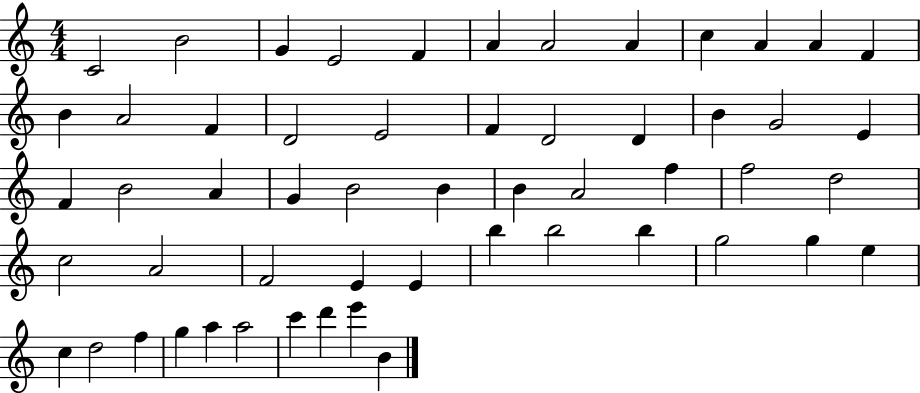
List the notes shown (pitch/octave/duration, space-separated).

C4/h B4/h G4/q E4/h F4/q A4/q A4/h A4/q C5/q A4/q A4/q F4/q B4/q A4/h F4/q D4/h E4/h F4/q D4/h D4/q B4/q G4/h E4/q F4/q B4/h A4/q G4/q B4/h B4/q B4/q A4/h F5/q F5/h D5/h C5/h A4/h F4/h E4/q E4/q B5/q B5/h B5/q G5/h G5/q E5/q C5/q D5/h F5/q G5/q A5/q A5/h C6/q D6/q E6/q B4/q